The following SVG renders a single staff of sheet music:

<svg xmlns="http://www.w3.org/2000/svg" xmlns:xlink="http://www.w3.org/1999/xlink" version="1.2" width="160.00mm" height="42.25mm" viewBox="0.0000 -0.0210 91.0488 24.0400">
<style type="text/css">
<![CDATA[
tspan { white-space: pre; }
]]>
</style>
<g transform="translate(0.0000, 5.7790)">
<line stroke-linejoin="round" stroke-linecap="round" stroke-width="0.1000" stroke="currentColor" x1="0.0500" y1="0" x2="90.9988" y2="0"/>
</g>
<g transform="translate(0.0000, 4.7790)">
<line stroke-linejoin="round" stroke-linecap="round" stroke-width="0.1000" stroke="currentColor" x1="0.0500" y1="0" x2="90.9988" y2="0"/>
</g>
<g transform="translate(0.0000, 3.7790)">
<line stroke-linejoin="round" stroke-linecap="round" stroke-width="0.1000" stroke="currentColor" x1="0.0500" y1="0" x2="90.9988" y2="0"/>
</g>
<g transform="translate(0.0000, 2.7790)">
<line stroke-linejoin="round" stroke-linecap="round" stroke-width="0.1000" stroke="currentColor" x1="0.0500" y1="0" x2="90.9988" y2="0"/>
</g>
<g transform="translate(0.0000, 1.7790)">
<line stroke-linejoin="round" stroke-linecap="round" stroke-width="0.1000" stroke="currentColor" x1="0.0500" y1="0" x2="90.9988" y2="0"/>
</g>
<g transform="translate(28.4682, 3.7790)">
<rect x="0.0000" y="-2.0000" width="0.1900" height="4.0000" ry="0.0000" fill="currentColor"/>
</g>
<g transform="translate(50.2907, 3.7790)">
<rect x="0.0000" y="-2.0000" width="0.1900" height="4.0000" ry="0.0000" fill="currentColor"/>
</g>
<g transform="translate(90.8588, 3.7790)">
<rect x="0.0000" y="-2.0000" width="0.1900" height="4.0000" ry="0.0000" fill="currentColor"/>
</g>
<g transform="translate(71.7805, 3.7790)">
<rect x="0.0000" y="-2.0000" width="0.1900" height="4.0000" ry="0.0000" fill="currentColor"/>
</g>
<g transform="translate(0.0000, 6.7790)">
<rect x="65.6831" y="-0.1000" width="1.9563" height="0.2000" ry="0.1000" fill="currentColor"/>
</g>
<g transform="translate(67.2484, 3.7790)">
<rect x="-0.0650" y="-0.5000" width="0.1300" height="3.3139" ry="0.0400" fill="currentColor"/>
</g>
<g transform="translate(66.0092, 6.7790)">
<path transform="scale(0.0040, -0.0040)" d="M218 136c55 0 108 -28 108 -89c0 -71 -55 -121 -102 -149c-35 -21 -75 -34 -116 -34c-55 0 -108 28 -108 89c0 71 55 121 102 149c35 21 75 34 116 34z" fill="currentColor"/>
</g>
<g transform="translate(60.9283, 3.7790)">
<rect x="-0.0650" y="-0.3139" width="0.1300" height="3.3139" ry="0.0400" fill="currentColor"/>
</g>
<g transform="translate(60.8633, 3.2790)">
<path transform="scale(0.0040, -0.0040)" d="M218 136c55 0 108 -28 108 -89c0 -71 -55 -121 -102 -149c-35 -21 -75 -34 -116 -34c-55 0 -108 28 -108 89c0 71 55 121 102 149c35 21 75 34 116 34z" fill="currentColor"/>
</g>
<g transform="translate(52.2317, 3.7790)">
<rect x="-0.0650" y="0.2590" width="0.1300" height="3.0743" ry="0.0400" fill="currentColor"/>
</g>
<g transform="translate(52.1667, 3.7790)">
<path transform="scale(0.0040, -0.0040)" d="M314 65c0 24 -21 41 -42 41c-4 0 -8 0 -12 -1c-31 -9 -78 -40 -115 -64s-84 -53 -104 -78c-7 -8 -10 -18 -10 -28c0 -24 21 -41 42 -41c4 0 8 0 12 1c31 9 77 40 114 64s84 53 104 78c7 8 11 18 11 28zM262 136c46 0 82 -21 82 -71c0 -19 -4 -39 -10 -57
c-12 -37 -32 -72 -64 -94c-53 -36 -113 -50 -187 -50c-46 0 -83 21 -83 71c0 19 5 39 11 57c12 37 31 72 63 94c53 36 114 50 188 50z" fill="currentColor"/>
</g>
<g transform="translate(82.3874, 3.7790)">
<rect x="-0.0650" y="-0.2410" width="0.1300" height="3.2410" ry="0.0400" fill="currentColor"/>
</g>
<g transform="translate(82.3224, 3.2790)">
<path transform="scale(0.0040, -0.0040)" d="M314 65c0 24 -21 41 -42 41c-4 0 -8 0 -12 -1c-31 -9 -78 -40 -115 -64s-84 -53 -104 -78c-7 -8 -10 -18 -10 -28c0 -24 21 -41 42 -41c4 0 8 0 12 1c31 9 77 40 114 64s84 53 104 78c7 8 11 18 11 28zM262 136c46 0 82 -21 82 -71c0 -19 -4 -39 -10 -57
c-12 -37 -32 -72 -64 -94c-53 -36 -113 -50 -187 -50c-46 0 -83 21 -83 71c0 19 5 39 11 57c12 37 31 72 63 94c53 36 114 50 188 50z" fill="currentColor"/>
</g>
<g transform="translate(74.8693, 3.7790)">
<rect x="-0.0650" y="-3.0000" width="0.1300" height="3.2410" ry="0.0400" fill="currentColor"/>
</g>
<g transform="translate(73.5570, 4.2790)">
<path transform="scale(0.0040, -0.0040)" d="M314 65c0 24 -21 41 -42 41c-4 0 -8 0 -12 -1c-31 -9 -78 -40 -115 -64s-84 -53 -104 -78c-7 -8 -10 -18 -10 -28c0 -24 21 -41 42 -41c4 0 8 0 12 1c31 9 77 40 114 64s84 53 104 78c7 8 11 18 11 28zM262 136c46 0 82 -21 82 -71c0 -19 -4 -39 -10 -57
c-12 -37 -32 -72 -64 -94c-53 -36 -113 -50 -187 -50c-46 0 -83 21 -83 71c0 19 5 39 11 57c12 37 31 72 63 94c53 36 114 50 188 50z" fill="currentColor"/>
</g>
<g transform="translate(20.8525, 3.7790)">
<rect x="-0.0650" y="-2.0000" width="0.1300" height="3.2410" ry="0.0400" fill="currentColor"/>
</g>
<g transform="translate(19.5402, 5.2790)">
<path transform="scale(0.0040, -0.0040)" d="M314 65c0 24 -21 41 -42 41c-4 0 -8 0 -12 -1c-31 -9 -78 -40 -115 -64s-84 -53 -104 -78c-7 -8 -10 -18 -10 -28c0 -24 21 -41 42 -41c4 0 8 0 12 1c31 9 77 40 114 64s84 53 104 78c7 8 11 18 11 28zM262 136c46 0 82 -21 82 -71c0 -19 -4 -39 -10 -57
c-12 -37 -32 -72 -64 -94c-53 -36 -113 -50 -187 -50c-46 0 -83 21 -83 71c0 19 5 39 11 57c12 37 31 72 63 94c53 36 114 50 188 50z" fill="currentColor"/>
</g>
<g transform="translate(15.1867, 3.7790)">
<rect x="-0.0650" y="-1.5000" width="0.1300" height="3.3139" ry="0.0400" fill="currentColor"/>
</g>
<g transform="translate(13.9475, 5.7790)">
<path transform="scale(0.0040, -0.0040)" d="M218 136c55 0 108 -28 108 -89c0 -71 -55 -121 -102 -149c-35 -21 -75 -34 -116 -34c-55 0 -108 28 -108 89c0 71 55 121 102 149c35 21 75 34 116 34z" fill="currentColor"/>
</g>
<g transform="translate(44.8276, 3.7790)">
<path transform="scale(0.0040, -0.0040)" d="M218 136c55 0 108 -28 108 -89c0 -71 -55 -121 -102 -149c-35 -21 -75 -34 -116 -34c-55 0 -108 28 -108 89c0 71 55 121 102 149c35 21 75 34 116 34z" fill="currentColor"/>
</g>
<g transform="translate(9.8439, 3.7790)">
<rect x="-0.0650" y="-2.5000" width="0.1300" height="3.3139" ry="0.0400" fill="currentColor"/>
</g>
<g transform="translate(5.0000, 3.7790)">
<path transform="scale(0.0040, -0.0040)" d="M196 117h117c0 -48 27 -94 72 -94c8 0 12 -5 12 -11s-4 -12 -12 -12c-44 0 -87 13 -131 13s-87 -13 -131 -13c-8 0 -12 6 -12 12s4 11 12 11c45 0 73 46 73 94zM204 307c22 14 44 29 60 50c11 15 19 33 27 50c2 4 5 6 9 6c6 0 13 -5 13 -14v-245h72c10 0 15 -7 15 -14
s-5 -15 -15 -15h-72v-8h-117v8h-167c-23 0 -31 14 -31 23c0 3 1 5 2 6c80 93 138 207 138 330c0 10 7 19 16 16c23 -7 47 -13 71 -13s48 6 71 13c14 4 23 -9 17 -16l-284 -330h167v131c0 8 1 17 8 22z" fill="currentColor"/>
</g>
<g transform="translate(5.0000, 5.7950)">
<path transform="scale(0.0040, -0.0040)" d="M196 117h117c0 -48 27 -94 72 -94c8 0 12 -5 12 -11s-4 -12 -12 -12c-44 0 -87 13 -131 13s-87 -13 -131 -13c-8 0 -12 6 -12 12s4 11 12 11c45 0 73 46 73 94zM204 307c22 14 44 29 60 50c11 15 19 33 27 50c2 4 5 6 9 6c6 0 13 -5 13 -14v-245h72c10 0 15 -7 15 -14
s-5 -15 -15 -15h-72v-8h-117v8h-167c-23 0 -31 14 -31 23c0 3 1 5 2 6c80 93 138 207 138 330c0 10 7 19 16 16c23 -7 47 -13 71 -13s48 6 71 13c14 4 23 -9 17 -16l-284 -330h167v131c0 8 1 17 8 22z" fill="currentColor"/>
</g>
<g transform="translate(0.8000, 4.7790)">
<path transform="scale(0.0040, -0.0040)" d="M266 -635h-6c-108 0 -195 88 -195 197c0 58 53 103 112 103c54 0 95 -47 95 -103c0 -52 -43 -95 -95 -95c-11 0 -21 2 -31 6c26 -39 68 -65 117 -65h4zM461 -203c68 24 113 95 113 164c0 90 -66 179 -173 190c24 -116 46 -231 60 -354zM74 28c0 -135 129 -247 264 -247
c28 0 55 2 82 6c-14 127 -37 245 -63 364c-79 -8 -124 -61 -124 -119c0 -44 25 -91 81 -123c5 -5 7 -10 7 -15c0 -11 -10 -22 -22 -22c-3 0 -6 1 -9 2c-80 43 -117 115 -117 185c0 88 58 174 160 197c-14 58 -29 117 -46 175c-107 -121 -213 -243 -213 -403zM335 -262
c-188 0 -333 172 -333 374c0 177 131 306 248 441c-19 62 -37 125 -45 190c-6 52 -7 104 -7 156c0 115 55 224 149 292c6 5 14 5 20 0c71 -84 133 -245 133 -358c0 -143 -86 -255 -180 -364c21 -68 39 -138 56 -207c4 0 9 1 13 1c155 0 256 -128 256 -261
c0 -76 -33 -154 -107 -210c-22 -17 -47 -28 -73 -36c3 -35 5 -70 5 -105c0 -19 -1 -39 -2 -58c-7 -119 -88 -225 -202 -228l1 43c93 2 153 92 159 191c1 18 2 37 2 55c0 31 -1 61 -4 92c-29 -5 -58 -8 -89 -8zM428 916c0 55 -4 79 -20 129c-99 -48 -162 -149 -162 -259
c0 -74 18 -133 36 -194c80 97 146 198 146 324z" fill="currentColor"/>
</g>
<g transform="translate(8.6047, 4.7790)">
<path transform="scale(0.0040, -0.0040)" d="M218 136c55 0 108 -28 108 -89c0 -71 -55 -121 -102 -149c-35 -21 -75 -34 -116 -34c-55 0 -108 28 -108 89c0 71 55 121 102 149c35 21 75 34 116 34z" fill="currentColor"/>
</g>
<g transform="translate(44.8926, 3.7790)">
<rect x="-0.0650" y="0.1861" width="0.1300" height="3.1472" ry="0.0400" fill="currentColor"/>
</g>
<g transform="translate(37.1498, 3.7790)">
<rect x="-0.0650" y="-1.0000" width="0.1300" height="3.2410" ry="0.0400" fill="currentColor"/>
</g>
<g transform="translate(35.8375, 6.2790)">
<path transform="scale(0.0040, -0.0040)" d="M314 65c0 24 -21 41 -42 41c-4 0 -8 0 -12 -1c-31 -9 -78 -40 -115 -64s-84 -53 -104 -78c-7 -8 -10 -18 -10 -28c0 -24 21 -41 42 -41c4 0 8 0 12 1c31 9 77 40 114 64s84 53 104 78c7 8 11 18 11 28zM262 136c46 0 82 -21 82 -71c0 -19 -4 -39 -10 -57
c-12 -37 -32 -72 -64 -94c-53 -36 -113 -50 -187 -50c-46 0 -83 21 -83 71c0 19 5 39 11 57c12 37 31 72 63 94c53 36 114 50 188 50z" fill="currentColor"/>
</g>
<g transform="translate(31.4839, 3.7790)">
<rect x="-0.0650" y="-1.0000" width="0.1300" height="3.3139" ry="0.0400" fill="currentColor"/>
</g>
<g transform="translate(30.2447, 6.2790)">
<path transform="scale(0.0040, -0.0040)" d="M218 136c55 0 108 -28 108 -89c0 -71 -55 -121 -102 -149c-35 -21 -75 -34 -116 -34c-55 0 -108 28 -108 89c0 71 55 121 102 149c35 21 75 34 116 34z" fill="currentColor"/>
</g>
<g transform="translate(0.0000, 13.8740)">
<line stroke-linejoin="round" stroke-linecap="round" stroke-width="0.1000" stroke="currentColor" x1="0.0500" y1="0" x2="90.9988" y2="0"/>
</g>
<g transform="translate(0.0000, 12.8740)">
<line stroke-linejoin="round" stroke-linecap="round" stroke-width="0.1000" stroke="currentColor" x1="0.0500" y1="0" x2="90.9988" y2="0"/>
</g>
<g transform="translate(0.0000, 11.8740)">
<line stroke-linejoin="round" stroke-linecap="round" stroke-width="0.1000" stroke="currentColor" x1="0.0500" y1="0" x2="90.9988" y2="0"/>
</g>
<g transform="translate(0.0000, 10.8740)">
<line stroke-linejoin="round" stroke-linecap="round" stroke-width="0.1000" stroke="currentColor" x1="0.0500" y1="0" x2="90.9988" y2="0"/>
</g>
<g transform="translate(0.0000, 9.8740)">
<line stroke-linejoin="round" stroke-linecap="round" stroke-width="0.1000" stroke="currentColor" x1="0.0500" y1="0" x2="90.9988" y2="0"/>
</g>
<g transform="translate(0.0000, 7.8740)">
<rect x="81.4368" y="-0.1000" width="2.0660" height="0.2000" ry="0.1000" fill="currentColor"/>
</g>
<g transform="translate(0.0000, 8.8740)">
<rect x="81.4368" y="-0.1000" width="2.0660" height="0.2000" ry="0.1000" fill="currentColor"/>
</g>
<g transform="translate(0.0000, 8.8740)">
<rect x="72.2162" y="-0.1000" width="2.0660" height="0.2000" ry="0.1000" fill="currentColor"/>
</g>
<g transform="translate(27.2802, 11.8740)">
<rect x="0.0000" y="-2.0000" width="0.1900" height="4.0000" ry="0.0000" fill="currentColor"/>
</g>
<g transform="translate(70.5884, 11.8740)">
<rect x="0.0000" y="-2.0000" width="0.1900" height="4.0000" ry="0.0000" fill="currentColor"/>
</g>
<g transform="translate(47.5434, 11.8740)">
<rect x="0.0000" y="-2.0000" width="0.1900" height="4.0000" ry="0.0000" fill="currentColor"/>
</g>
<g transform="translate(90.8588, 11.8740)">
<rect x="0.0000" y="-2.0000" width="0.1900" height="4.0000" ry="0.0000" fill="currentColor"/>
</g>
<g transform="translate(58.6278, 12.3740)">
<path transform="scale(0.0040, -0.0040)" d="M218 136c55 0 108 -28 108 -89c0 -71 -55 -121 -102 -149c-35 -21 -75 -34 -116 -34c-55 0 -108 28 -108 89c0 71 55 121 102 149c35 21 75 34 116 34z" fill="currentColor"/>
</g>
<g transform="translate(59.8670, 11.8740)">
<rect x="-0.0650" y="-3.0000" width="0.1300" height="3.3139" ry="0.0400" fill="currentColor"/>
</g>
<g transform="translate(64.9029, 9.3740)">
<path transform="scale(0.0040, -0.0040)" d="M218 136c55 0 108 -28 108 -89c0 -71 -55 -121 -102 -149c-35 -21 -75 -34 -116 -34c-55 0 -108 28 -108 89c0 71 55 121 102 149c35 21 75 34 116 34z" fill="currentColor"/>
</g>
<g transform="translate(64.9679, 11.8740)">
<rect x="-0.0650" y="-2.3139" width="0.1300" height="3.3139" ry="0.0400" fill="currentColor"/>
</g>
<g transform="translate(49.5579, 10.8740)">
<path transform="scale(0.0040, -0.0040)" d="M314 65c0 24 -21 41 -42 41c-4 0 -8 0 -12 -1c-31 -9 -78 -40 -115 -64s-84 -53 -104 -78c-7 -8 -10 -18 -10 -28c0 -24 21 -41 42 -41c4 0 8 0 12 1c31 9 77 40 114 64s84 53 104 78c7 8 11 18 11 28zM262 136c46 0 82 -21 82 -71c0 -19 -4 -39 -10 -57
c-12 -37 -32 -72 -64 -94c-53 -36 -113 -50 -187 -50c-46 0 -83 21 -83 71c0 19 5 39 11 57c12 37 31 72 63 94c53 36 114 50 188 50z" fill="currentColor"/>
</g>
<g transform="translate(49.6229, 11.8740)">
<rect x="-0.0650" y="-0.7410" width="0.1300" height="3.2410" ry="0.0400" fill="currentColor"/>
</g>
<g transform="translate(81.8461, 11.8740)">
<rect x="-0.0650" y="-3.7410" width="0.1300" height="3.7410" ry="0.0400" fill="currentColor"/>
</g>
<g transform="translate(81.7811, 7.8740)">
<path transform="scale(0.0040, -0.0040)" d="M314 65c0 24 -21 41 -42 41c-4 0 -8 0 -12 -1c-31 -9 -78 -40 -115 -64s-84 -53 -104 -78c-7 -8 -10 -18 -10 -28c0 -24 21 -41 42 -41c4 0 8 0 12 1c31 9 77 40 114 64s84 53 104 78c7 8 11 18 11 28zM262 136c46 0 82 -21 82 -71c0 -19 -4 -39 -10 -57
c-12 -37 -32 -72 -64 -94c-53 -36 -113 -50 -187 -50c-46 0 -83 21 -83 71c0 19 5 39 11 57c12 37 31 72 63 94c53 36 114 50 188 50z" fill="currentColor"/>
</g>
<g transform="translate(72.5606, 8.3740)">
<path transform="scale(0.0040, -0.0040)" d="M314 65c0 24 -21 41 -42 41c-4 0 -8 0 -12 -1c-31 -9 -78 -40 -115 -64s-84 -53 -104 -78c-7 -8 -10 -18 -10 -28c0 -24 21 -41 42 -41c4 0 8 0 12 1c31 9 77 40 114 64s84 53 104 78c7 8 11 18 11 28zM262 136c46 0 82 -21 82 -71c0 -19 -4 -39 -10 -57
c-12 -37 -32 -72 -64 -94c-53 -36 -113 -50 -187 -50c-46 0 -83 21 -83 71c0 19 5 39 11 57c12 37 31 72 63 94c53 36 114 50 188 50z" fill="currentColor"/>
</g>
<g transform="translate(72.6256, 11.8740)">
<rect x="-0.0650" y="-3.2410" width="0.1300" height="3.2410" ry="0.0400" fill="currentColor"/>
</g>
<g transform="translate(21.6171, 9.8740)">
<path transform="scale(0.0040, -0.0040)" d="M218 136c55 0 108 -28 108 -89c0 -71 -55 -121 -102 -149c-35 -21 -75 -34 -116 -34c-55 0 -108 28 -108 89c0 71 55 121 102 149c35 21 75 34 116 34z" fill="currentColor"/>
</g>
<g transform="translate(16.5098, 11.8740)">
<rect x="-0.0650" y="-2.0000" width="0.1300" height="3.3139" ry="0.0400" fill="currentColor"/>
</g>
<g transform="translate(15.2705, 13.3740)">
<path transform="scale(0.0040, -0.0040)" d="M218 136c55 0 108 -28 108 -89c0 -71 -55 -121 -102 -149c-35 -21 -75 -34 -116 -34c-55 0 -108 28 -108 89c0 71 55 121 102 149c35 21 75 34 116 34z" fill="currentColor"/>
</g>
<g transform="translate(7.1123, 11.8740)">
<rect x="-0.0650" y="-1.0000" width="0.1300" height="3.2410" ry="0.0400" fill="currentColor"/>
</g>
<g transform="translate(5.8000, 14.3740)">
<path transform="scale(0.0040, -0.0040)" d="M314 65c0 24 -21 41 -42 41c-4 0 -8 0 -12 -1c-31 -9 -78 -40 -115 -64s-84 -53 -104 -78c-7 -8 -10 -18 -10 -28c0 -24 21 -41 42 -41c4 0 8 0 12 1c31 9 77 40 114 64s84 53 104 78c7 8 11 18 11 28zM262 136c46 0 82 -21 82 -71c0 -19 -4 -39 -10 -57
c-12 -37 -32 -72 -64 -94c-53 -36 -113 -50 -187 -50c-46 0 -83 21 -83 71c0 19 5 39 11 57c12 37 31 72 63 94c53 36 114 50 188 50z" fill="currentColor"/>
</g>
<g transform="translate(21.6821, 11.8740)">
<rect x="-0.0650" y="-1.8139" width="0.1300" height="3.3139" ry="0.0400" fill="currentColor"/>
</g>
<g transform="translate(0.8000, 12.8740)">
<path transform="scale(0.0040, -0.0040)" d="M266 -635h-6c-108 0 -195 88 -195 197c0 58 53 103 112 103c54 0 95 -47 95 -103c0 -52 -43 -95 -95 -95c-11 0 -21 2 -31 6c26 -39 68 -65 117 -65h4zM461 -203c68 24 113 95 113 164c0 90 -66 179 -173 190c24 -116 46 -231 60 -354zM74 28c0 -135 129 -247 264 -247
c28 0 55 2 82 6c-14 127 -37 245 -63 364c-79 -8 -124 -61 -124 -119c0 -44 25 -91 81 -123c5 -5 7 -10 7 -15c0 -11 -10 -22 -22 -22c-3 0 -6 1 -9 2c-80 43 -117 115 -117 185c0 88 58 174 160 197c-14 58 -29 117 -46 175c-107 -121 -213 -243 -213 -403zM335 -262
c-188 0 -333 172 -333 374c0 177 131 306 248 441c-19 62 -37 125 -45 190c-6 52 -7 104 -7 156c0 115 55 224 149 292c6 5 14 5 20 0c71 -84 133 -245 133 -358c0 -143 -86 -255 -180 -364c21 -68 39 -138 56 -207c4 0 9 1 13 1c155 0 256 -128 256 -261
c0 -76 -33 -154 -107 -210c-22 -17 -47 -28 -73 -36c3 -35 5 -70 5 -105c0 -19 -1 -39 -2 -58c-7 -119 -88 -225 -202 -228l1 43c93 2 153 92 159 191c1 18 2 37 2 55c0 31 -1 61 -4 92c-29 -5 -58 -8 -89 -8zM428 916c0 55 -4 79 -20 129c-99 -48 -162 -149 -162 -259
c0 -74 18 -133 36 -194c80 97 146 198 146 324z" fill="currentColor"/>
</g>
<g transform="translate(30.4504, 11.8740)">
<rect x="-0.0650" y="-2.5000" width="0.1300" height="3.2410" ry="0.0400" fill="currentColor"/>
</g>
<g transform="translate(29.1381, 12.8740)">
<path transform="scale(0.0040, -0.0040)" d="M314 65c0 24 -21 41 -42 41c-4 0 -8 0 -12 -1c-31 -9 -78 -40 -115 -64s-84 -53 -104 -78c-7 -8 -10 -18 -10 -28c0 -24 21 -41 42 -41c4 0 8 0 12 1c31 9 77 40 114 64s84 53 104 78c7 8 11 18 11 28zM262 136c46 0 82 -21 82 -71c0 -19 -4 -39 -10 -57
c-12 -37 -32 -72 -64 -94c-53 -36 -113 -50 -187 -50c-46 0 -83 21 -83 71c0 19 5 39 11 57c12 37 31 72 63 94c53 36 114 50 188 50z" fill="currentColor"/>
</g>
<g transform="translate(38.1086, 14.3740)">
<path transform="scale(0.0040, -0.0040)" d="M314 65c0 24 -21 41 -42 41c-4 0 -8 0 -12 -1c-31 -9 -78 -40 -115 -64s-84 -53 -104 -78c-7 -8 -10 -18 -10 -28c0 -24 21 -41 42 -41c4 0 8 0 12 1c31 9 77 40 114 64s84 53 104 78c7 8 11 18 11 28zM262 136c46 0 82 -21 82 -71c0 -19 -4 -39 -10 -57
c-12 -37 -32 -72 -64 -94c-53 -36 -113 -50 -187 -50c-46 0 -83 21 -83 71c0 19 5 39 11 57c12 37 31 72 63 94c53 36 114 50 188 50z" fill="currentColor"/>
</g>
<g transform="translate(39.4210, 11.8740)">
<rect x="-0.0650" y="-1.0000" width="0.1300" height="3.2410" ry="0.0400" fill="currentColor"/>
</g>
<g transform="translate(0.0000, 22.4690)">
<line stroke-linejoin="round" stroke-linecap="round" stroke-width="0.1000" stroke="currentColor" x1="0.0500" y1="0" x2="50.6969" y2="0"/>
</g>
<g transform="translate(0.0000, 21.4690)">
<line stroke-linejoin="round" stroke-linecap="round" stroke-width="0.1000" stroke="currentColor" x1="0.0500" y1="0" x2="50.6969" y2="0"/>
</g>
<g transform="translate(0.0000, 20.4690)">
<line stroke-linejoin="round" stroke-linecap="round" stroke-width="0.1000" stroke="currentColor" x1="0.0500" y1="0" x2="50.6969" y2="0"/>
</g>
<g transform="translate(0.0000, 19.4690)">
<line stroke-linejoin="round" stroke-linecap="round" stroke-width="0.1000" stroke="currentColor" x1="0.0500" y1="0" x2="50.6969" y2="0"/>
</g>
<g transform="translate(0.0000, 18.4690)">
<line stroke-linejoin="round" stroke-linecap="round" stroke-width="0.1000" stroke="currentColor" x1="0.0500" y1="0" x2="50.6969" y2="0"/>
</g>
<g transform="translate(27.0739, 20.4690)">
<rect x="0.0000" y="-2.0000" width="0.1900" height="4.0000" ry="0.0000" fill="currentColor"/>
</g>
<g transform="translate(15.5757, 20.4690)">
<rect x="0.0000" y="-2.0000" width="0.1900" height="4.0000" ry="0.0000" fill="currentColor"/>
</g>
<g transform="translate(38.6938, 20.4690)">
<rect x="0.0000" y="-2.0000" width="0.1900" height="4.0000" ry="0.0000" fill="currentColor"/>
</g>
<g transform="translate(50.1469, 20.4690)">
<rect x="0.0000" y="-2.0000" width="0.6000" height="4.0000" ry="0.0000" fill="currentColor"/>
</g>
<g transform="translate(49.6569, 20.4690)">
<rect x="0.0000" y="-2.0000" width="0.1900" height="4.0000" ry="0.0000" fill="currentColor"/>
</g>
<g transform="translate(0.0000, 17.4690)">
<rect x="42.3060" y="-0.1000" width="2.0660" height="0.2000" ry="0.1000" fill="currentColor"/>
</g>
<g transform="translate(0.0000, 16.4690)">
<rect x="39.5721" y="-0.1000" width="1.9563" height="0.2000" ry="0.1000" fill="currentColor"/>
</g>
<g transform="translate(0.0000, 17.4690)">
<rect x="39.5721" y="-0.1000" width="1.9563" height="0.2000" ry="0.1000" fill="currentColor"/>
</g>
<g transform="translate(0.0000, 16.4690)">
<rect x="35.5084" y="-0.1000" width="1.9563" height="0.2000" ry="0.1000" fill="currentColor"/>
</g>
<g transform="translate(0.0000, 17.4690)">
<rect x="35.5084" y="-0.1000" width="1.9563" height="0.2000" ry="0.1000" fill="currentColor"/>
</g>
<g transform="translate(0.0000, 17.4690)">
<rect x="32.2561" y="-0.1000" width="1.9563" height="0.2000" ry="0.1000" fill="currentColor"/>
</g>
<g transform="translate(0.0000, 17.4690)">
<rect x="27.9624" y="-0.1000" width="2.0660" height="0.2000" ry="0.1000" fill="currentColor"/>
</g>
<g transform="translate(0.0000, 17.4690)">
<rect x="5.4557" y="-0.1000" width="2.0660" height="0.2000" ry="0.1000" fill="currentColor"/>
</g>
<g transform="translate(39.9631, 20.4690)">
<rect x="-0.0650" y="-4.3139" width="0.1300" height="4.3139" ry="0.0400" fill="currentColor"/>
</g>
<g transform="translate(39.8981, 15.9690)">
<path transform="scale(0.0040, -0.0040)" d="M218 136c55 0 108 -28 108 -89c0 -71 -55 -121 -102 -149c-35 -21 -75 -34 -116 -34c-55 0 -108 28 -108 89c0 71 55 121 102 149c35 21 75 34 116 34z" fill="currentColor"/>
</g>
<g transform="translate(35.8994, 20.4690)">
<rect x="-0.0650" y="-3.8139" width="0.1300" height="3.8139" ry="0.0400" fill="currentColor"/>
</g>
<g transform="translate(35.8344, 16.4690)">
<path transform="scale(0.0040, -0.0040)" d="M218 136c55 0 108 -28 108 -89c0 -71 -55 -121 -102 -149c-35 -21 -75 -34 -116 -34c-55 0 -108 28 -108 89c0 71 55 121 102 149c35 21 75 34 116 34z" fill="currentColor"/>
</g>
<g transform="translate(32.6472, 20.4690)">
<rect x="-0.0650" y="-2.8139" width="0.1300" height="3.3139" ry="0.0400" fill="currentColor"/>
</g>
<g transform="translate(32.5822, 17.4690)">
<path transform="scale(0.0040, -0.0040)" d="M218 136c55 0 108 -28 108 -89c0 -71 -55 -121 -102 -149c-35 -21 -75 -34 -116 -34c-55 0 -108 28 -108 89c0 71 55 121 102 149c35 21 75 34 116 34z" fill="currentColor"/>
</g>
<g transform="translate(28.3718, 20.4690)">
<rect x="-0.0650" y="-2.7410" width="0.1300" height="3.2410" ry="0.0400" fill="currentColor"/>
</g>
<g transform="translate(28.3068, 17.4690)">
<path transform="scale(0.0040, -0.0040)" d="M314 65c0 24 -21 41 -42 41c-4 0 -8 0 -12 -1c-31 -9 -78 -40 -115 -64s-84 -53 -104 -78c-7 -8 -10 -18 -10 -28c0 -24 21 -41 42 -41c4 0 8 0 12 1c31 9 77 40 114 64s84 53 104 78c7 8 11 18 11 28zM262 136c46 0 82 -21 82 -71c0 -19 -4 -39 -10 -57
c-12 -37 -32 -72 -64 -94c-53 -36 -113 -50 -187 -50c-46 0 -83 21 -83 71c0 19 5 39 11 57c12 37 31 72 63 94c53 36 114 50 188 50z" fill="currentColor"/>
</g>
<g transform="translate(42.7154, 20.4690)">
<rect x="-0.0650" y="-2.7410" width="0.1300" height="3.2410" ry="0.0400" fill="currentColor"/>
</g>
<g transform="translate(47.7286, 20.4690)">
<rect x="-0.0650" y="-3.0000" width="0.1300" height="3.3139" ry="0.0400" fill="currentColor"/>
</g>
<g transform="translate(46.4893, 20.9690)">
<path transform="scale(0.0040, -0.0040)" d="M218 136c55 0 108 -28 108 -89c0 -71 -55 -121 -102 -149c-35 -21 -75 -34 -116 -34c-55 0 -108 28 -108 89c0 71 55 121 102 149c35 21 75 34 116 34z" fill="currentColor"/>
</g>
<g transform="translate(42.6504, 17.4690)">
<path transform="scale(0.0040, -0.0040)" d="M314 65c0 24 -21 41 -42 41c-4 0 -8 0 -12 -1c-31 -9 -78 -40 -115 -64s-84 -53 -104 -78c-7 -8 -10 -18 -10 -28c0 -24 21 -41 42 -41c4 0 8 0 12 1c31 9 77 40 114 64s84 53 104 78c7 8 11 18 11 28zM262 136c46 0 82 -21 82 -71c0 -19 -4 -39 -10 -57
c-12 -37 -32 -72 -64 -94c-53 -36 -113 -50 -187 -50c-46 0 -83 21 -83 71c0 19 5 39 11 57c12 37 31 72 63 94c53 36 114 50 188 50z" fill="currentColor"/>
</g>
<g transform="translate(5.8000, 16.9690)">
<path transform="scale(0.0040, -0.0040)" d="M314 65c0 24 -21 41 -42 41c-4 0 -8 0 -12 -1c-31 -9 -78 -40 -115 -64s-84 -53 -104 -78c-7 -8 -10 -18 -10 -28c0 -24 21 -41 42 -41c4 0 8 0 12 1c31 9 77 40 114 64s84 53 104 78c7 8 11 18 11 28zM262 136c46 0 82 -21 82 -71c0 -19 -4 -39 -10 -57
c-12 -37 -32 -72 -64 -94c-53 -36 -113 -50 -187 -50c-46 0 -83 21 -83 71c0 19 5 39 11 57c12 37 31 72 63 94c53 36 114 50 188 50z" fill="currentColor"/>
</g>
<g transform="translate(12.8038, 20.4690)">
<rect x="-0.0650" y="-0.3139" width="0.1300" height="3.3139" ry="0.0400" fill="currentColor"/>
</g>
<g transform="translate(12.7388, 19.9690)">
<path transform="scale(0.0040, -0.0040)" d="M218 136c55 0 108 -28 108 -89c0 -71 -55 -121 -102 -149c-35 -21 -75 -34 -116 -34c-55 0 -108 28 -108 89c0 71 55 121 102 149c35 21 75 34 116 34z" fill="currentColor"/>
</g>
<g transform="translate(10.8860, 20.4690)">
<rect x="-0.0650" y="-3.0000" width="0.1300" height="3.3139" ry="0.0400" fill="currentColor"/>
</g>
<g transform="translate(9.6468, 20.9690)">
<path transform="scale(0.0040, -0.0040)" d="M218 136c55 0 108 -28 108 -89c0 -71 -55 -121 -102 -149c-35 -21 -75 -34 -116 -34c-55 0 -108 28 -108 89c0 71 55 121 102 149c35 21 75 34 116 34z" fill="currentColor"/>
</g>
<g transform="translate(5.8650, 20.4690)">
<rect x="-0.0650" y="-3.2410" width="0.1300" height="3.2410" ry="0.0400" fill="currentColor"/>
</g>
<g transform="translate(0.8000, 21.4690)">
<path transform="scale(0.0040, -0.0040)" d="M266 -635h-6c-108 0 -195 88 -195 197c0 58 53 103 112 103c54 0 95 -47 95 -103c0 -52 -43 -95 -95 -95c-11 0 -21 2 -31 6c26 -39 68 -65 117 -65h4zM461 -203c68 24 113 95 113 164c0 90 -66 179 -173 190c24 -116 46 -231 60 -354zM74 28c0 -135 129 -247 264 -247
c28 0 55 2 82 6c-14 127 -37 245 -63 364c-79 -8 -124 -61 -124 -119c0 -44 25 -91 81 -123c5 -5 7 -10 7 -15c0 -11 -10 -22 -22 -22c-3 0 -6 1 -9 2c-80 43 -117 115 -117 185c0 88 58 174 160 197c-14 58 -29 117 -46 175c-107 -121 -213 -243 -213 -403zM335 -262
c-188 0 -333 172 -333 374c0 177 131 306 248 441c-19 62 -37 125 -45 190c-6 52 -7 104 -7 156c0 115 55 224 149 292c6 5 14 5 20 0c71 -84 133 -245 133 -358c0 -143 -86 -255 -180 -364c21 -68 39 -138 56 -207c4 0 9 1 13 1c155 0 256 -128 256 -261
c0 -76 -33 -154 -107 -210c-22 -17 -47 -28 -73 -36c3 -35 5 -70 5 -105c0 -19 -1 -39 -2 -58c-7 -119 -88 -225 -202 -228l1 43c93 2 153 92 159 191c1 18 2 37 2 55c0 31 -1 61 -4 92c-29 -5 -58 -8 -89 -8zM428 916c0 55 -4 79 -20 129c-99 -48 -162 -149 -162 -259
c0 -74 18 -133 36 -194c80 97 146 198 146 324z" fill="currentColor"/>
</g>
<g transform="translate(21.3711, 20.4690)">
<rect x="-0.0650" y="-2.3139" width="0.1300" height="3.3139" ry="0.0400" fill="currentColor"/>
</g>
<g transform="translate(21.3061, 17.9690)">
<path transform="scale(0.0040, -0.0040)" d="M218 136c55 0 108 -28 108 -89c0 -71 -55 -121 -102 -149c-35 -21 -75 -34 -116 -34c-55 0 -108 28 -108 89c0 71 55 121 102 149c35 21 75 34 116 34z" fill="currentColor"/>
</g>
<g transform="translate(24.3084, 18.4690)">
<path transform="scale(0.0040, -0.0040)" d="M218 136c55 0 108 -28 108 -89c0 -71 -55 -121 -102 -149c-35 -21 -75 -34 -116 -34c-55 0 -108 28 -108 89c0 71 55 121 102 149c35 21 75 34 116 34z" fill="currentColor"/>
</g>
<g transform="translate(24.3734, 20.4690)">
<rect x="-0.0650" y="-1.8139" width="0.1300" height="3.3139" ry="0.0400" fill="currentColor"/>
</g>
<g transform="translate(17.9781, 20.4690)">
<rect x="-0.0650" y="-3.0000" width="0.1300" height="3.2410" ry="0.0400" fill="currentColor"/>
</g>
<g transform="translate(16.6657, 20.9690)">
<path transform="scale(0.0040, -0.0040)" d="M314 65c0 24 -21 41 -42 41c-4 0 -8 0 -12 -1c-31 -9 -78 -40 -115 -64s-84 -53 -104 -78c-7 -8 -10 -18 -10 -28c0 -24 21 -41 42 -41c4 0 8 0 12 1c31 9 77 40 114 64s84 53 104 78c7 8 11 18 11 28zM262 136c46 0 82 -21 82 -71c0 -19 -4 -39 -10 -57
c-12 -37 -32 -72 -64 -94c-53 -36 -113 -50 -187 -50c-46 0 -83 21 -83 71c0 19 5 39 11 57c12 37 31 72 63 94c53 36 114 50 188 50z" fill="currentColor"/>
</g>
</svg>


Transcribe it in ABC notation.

X:1
T:
M:4/4
L:1/8
K:C
G2 E2 F4 | D2 D4 B2 | B4 c2 C2 | A4 c4 |
D4 F2 f2 | G4 D4 | d4 A2 g2 | b4 c'4 |
b4 A2 c2 | A4 g2 f2 | a4 a2 c'2 | d'2 a4 A2 |]